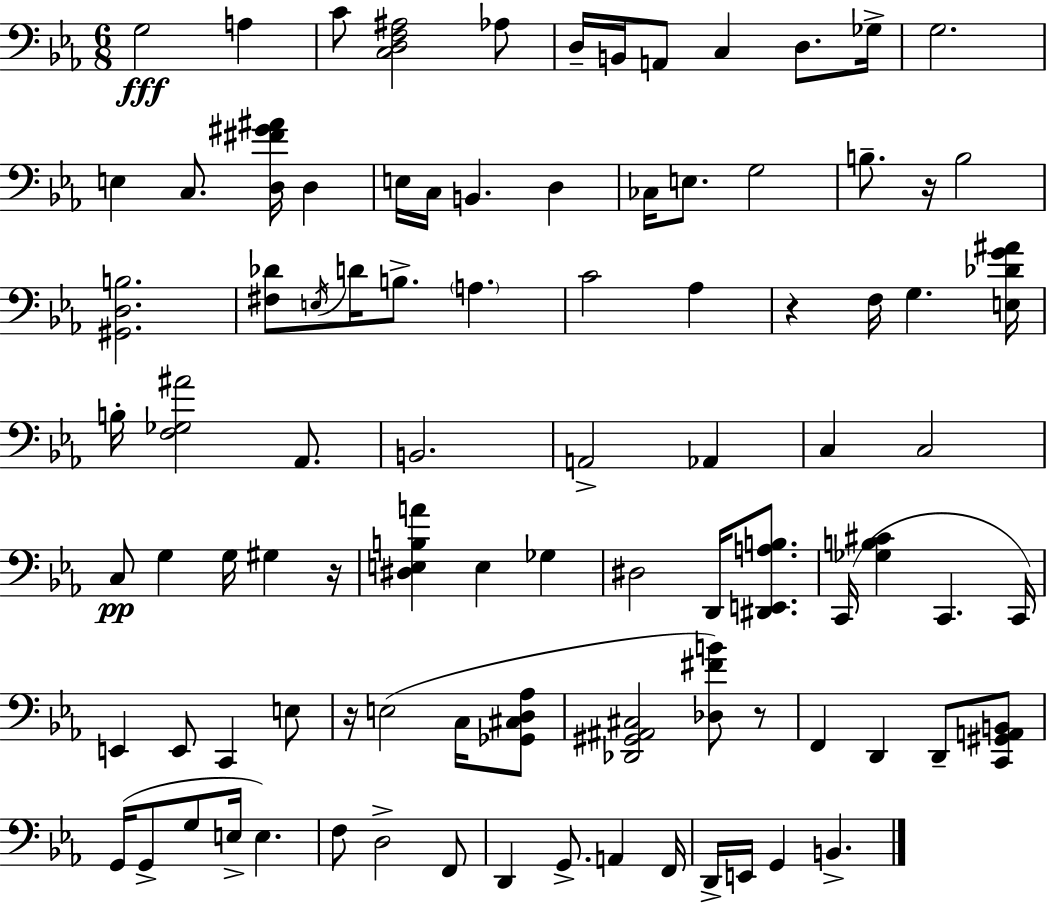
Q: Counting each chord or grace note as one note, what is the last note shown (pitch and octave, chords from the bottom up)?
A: B2